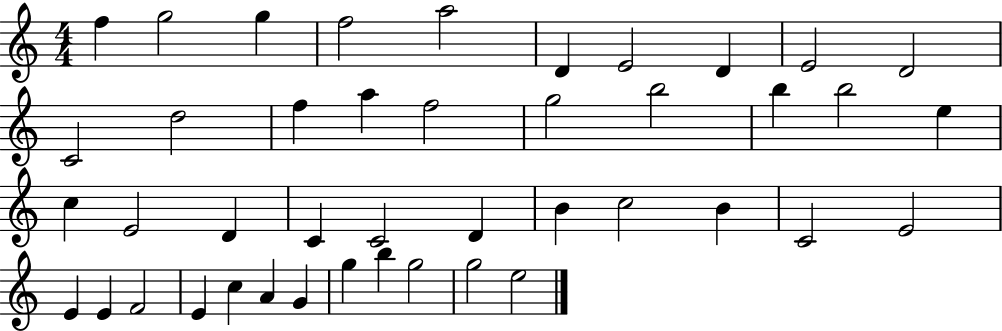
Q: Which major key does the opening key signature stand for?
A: C major